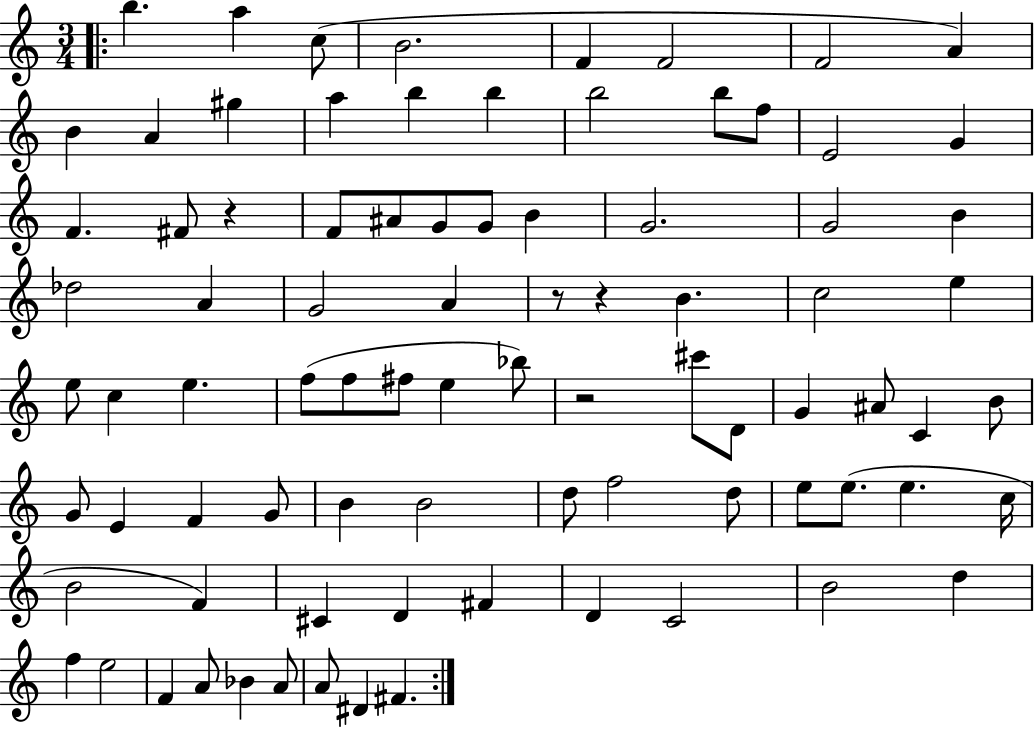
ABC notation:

X:1
T:
M:3/4
L:1/8
K:C
|: b3 a2 (c | B6 | F2 F4 | F4 A2) |
B2 A2 ^g2 | a2 b2 b2 | b4 b f | E4 G2 |
F3 ^F z2 | F ^A G G B2 | G6 | G4 B2 |
_d4 A2 | G4 A2 | z z2 B3 | c4 e2 |
e c2 e3 | (f f ^f e2 _b) | z4 ^c' D | G2 ^A C2 B |
G E2 F2 G | B2 B4 | d f4 d | e (e3/2 e3 c/2 |
B4 F2) | ^C2 D2 ^F2 | D2 C4 | B4 d2 |
f2 e4 | F2 A _B2 A | A ^D2 ^F3 :|